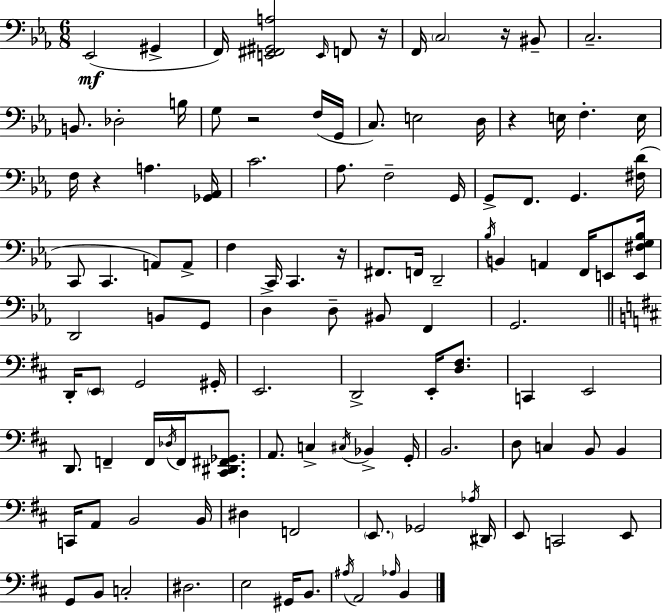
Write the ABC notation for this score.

X:1
T:
M:6/8
L:1/8
K:Cm clef=bass
(!mf!E,,4 !accent!^G,,2 | F,,/2) [=E,,^F,,^G,,=A,]4 {=E,,/2} =F,, z/2 | F,,/2 C,4 z/2 !tenuto!^B,, | !tenuto!C,6 |
=B,,3/2 ._D,4 =B,/2 | G, z4 (F,/2 G,,/2 | C,3/2) =E,4 D,/2 | z2 =E,/2 .F,3 =E,/2 |
F,/2 z2 =A,3 [_G,,_A,,]/2 | C6 | A,3/2 !tenuto!F,4 G,,/2 | !accent!G,, F,,3/2 G,,3 ([^F,D]/2 |
C,, C,,3 =A,,) !accent!=A,, | F,2 C,,/2 C,,3 z/2 | ^F,,3/2 =F,,/2 !tenuto!D,,4 | {/B,/2} =B,,2 =A,,2 F,,/2 =E,, [=E,,^F,G,_B,]/2 |
D,,4 =B,, G,, | !accent!D,2 !tenuto!D, ^B,, F,,2 | G,,6 ||
K:Bm clef=bass
.D,,/2 E,, G,,4 .^G,,/2 | E,,6 | !accent!D,,4 .E,,/2 [D,F,]3/2 | =C,,2 E,,4 |
D,,3/2 !tenuto!=F,,2 =F,,/2 {/_D,/2} =F,,/2 [C,,^D,,^F,,_G,,]3/2 | A,,3/2 !accent!=C,2 {/^C,/2} !accent!_B,,2 .G,,/2 | B,,6 | D, =C,2 B,, B,,2 |
=C,,/2 A,, B,,4 B,,/2 | ^D,2 =F,,4 | E,,3/2 _G,,4 {/_A,/2} ^D,,/2 | E,, =C,,4 E,, |
G,, B,, .=C,4 | ^D,6 | E,4 ^G,,/2 B,,3/2 | {/^A,/2} =A,,4 {_A,/2} B,,2 |]